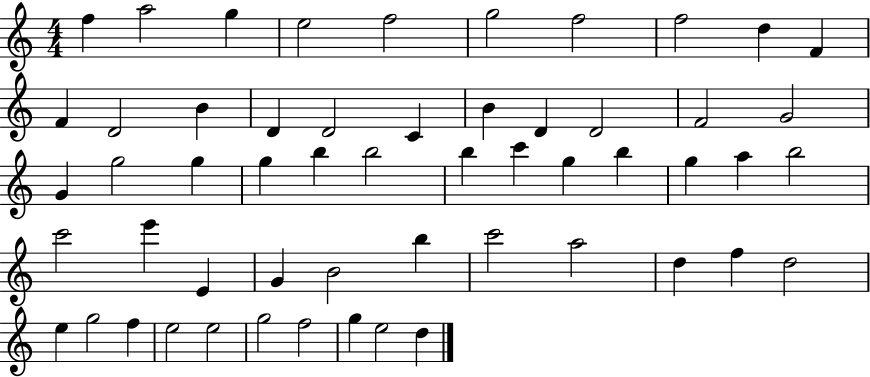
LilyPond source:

{
  \clef treble
  \numericTimeSignature
  \time 4/4
  \key c \major
  f''4 a''2 g''4 | e''2 f''2 | g''2 f''2 | f''2 d''4 f'4 | \break f'4 d'2 b'4 | d'4 d'2 c'4 | b'4 d'4 d'2 | f'2 g'2 | \break g'4 g''2 g''4 | g''4 b''4 b''2 | b''4 c'''4 g''4 b''4 | g''4 a''4 b''2 | \break c'''2 e'''4 e'4 | g'4 b'2 b''4 | c'''2 a''2 | d''4 f''4 d''2 | \break e''4 g''2 f''4 | e''2 e''2 | g''2 f''2 | g''4 e''2 d''4 | \break \bar "|."
}